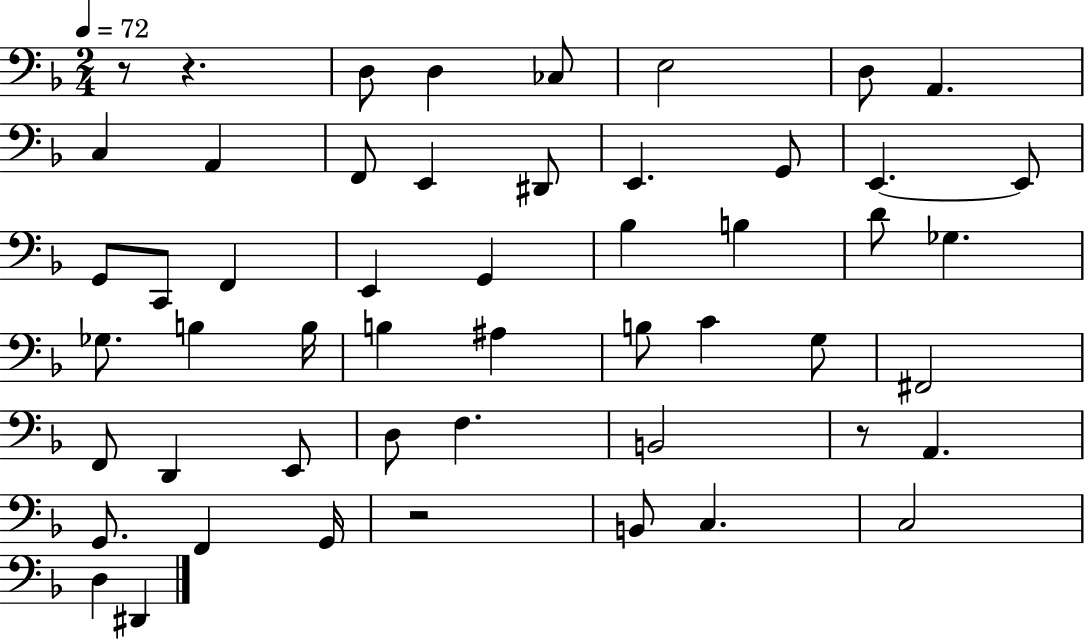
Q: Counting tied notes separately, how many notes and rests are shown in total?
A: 52